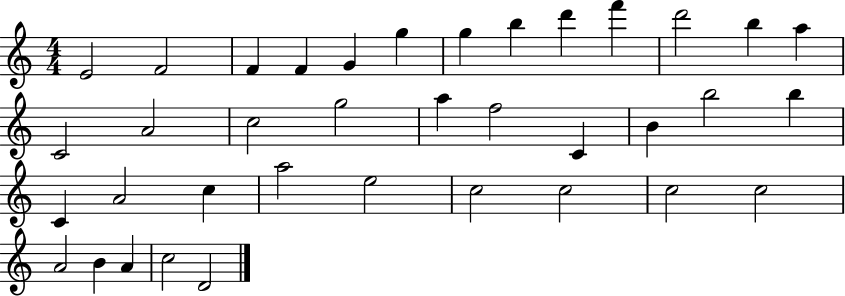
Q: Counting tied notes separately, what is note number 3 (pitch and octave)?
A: F4